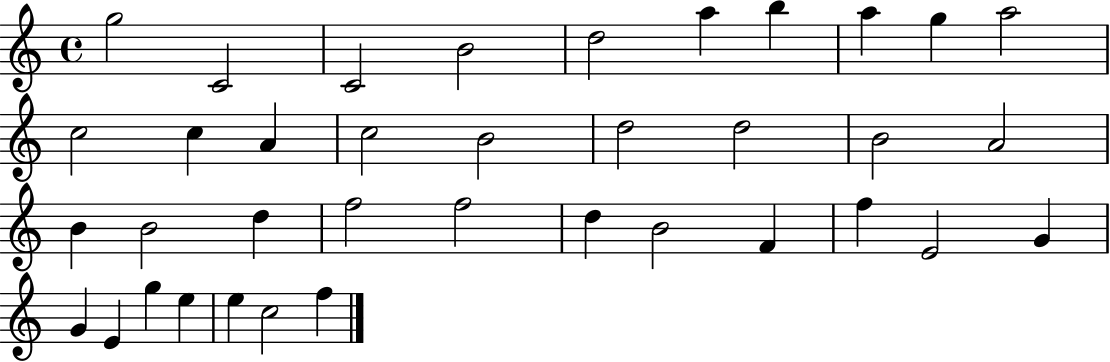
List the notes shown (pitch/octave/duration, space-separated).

G5/h C4/h C4/h B4/h D5/h A5/q B5/q A5/q G5/q A5/h C5/h C5/q A4/q C5/h B4/h D5/h D5/h B4/h A4/h B4/q B4/h D5/q F5/h F5/h D5/q B4/h F4/q F5/q E4/h G4/q G4/q E4/q G5/q E5/q E5/q C5/h F5/q